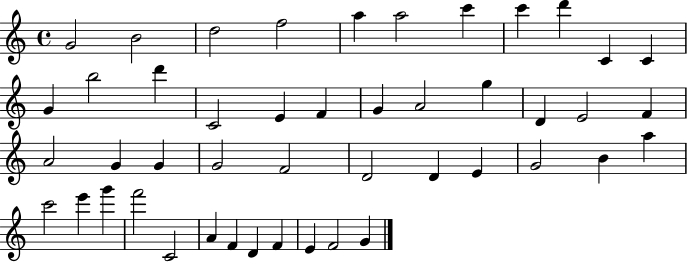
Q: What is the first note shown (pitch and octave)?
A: G4